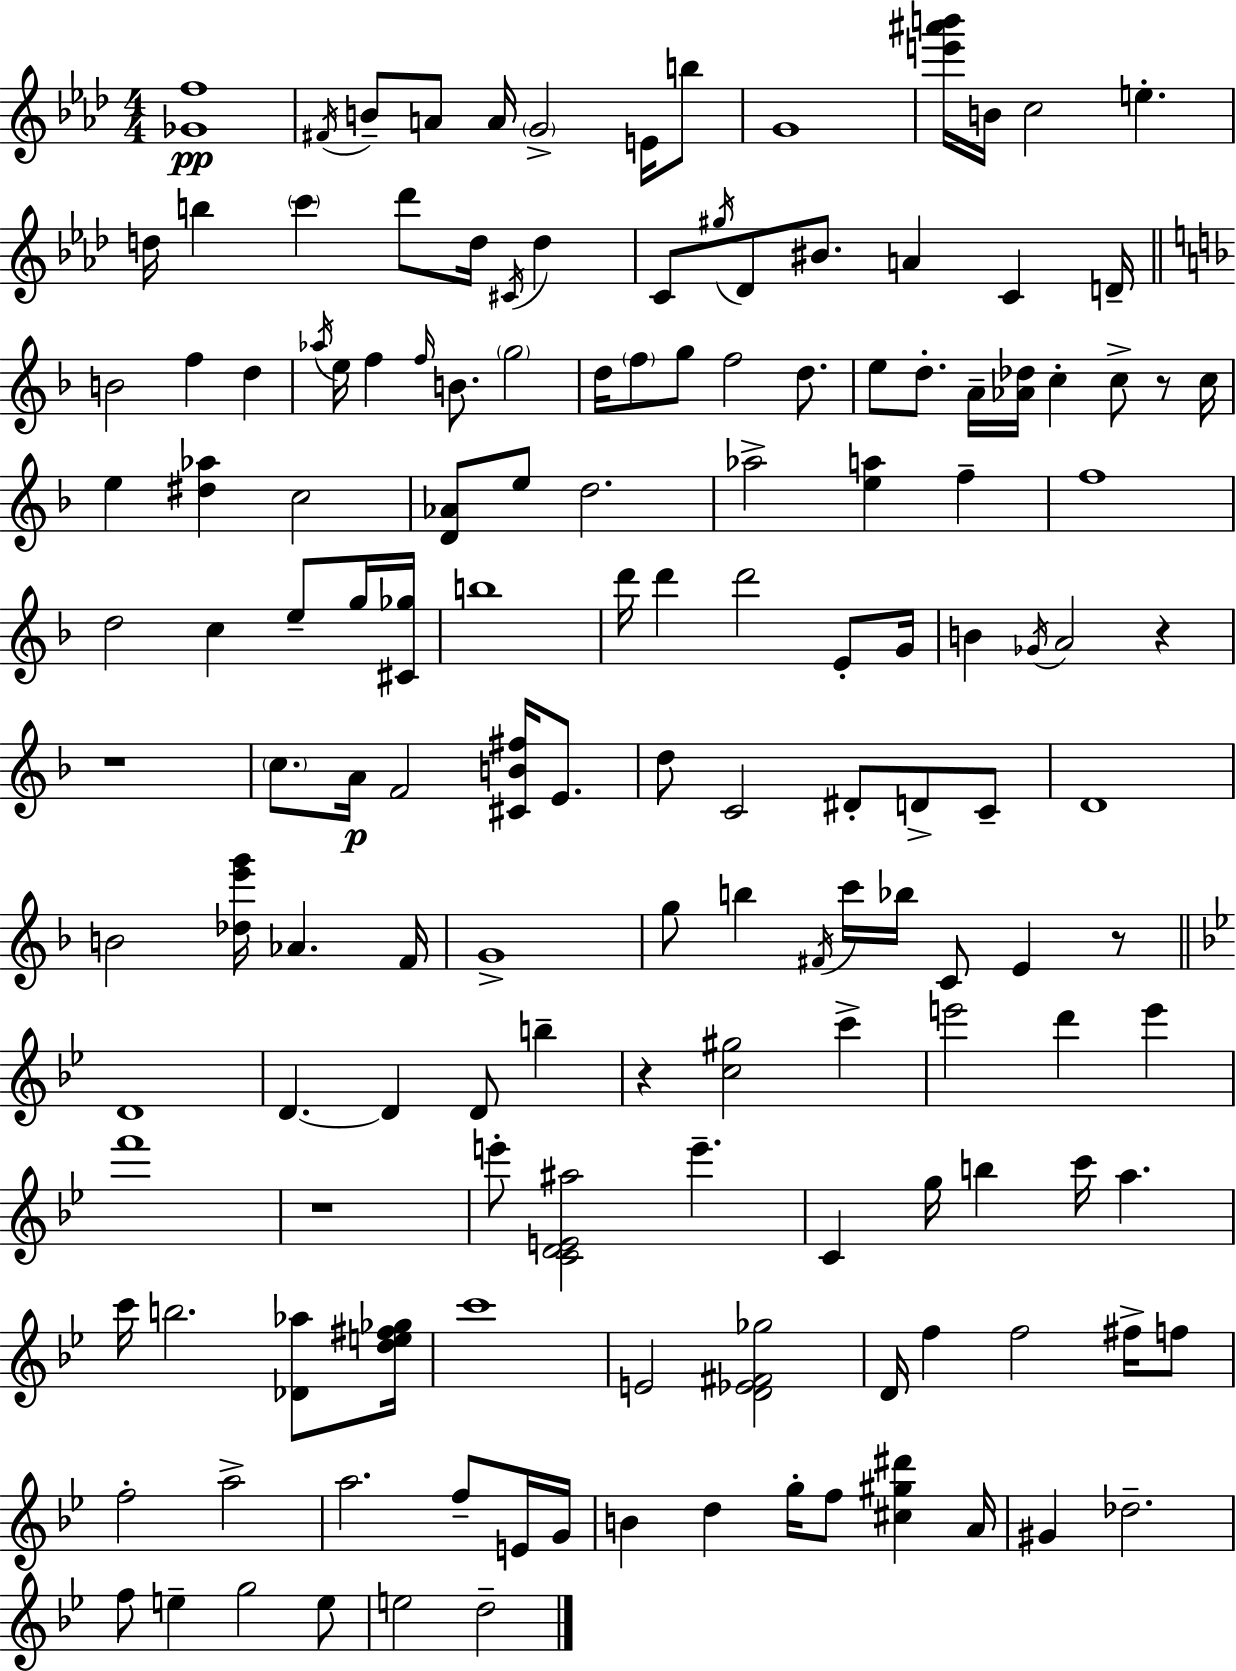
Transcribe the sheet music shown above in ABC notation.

X:1
T:
M:4/4
L:1/8
K:Ab
!pp![_Gf]8 | {/^F/2} !tenuto!=B =A =A/2 !accent!G4 =E/2 =b | G8 | [=e'^a'=b']/2 =B/2 c4 .=e3 |
=d/2 =b2 c'2 _d' =d/2 {/^C/2} =d2 | C {/^g/2} D ^B3/2 =A2 C2 !tenuto!=D/2 ||
K:Dm
=B4 f2 d2 | {/_a/2} e/2 f2 {f/2} =B3/2 g4 | d/2 f g f4 d3/2 | e .d3/2 !tenuto!A/2 [_A_d]/2 .c2 !accent!c z c/2 |
e2 [^d_a]2 c4 | [D_A] e d6 | !accent!_a4 [e=a]2 !tenuto!f2 | f8 |
d4 c2 !tenuto!e g/2 [^C_g]/2 | =b8 | d'/2 d'2 d'4 .E G/2 | =B2 {/_G/2} A4 z2 |
z8 | c3/2 !p!A/2 F4 [^C=B^f]/2 E3/2 | d C4 .^D !accent!=D !tenuto!C | D8 |
=B4 [_de'g']/2 _A3 F/2 | !accent!G8 | g =b2 {/^F/2} c'/2 _b/2 C E2 z ||
K:Bb
D8 | D3- D2 D !tenuto!=b2 | z2 [c^g]4 !accent!c'2 | =e'4 d'2 =e'2 |
f'8 | z8 | .=e' [CD=E^a]4 !tenuto!=e'3 | C2 g/2 =b2 c'/2 a3 |
c'/2 =b6 [_D_a] [=d=e^f_g]/2 | c'8 | =E4 [D_E^F_g]4 | D/2 f2 f4 !accent!^f/2 =f |
.f4 !accent!a4 | a6 !tenuto!f =E/2 G/2 | =B2 d2 .g/2 f [^c^g^d']2 A/2 | ^G2 !tenuto!_d6 |
f !tenuto!=e2 g4 =e | =e4 !tenuto!d4 |]